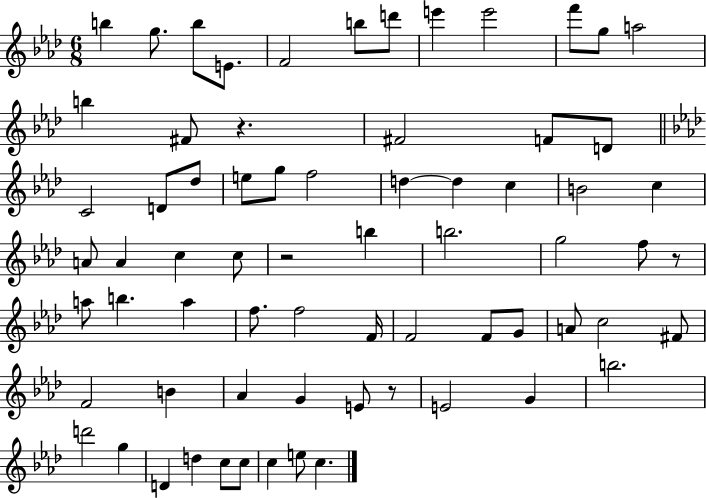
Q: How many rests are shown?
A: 4